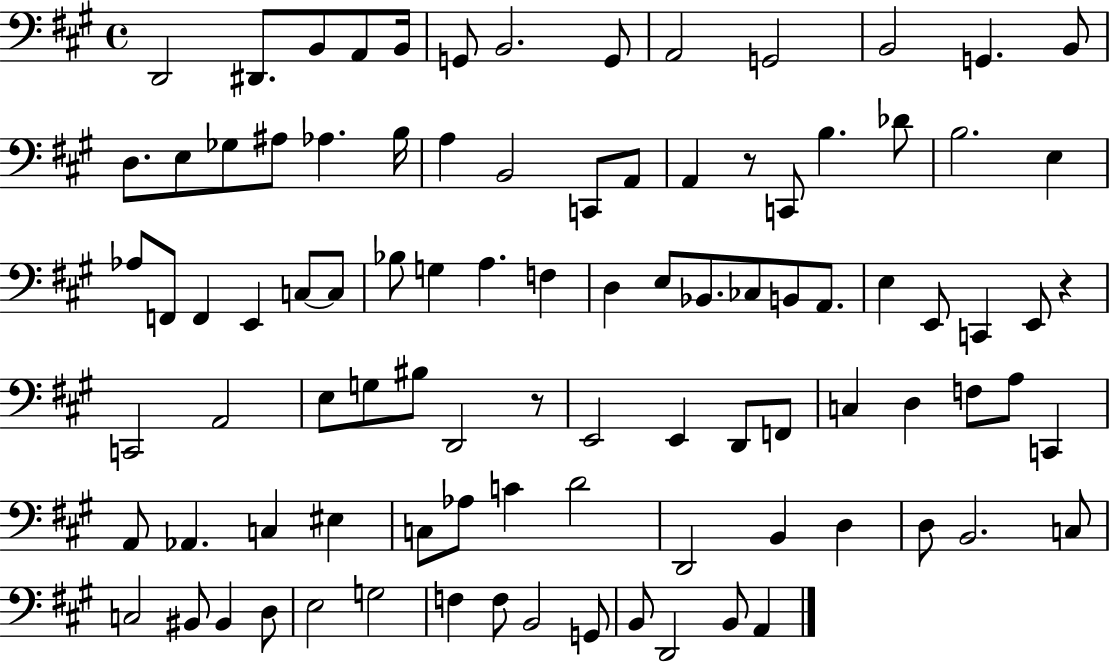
{
  \clef bass
  \time 4/4
  \defaultTimeSignature
  \key a \major
  d,2 dis,8. b,8 a,8 b,16 | g,8 b,2. g,8 | a,2 g,2 | b,2 g,4. b,8 | \break d8. e8 ges8 ais8 aes4. b16 | a4 b,2 c,8 a,8 | a,4 r8 c,8 b4. des'8 | b2. e4 | \break aes8 f,8 f,4 e,4 c8~ c8 | bes8 g4 a4. f4 | d4 e8 bes,8. ces8 b,8 a,8. | e4 e,8 c,4 e,8 r4 | \break c,2 a,2 | e8 g8 bis8 d,2 r8 | e,2 e,4 d,8 f,8 | c4 d4 f8 a8 c,4 | \break a,8 aes,4. c4 eis4 | c8 aes8 c'4 d'2 | d,2 b,4 d4 | d8 b,2. c8 | \break c2 bis,8 bis,4 d8 | e2 g2 | f4 f8 b,2 g,8 | b,8 d,2 b,8 a,4 | \break \bar "|."
}